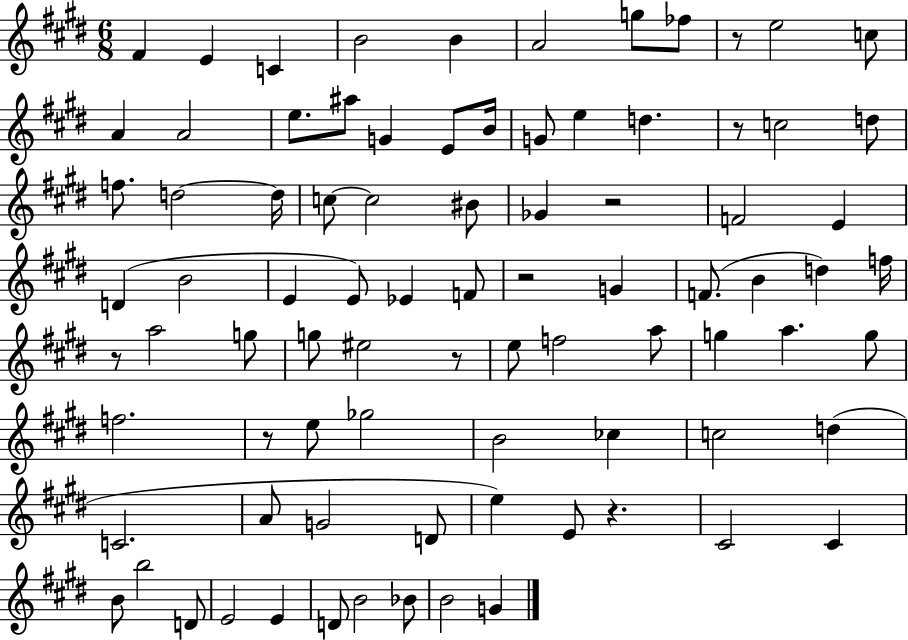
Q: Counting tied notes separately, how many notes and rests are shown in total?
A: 85